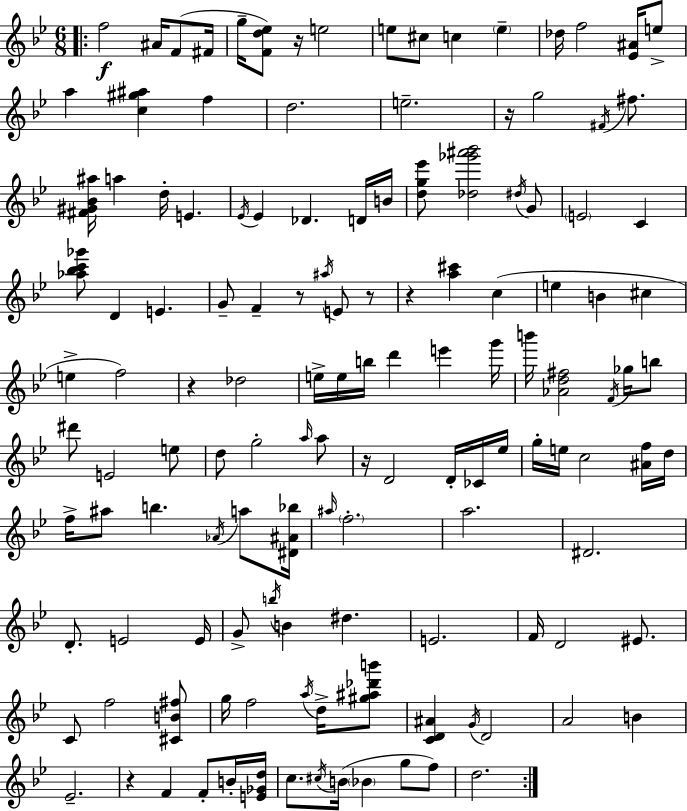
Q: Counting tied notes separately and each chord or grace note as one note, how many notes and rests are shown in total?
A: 134